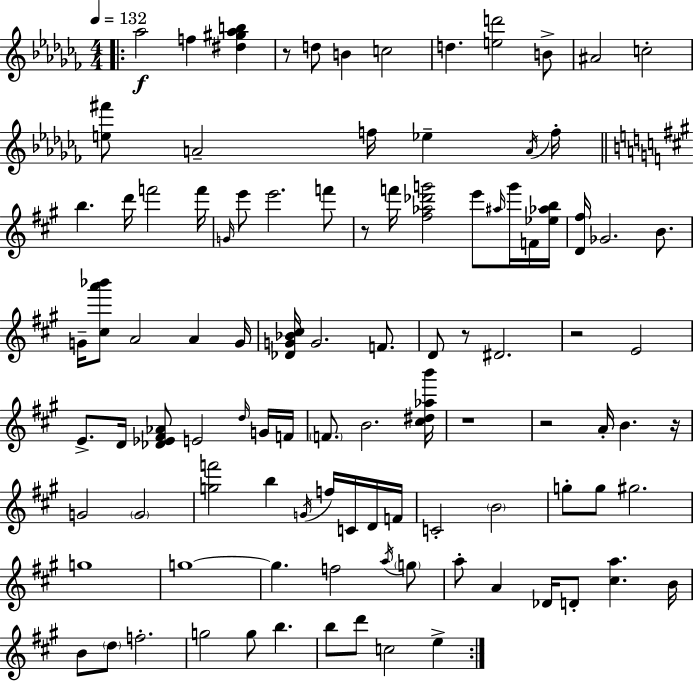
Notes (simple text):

Ab5/h F5/q [D#5,G#5,Ab5,B5]/q R/e D5/e B4/q C5/h D5/q. [E5,D6]/h B4/e A#4/h C5/h [E5,F#6]/e A4/h F5/s Eb5/q {A4/s} F5/s B5/q. D6/s F6/h F6/s {G4/s} E6/e E6/h. F6/e R/e F6/s [F#5,Ab5,Db6,G6]/h E6/e {A#5/s} G6/s F4/s [Eb5,Ab5,B5]/s [D4,F#5]/s Gb4/h. B4/e. G4/s [C#5,A6,Bb6]/e A4/h A4/q G4/s [Db4,G4,Bb4,C#5]/s G4/h. F4/e. D4/e R/e D#4/h. R/h E4/h E4/e. D4/s [Db4,Eb4,F#4,Ab4]/e E4/h {D5/s} G4/s F4/s F4/e. B4/h. [C#5,D#5,Ab5,B6]/s R/w R/h A4/s B4/q. R/s G4/h G4/h [G5,F6]/h B5/q {G4/s} F5/s C4/s D4/s F4/s C4/h B4/h G5/e G5/e G#5/h. G5/w G5/w G5/q. F5/h {A5/s} G5/e A5/e A4/q Db4/s D4/e [C#5,A5]/q. B4/s B4/e D5/e F5/h. G5/h G5/e B5/q. B5/e D6/e C5/h E5/q